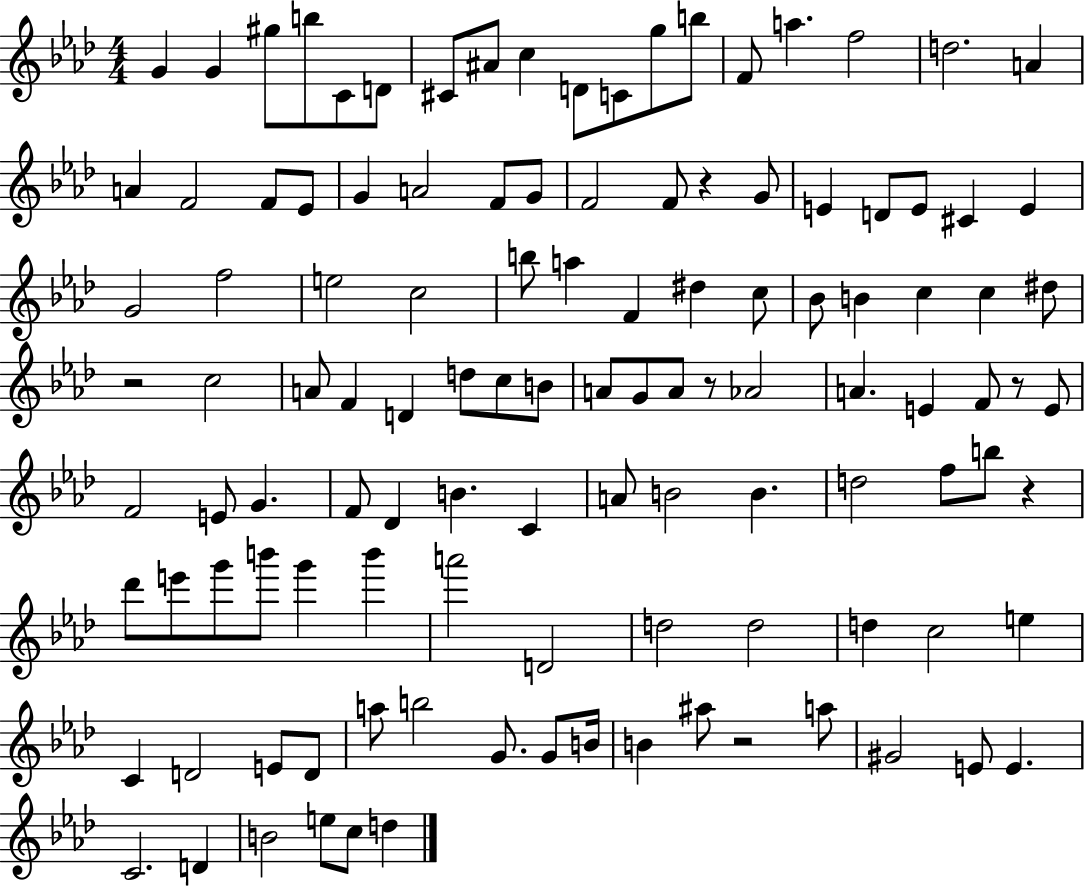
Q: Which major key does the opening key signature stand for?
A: Ab major